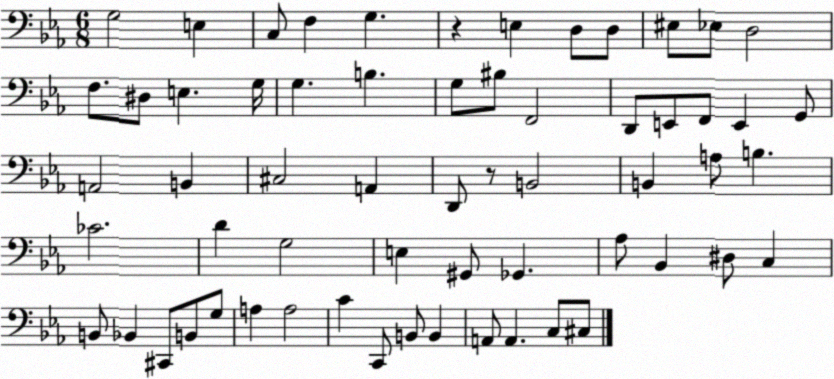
X:1
T:
M:6/8
L:1/8
K:Eb clef=bass
G,4 =E,2 | C, F,2 G,3 | z2 =E,2 D, D, | ^E, _E, D,4 |
F,3/2 ^D, =E,3 G,/2 | G,3 =B,3 | G, ^B, F,,4 | D,, =E,, F,, =E,,2 G,, |
=A,,4 =B,,2 | ^C,4 =A,,2 | D,, z =B,,4 | =B,,2 =A, =B,3 |
_C6 | D2 G,4 | =E,2 ^G,, _G,,3 | A, B,,2 ^D, C,2 |
=B,, _B,,2 ^C,, =B,, G, | =A,2 =A,4 | C2 C,, =B,, =B,,2 | =A,, =A,,3 C, ^C, |]